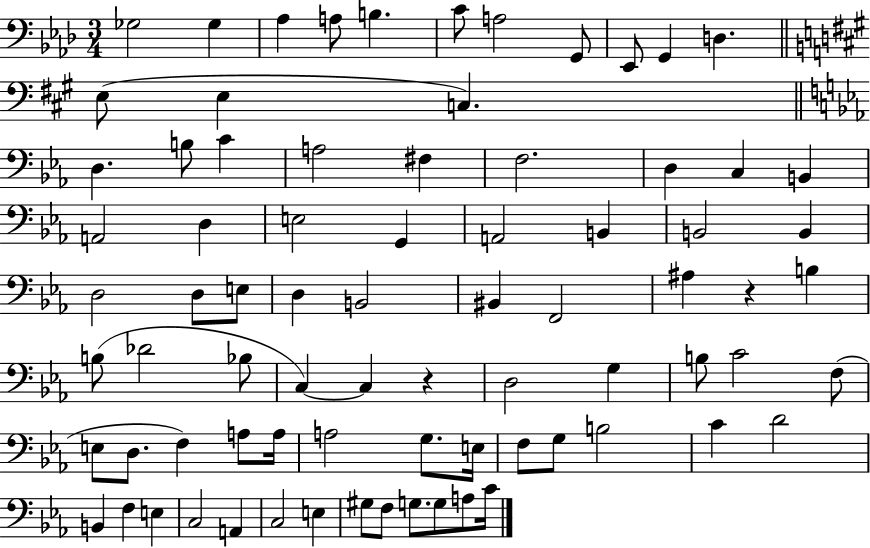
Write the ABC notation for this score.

X:1
T:
M:3/4
L:1/8
K:Ab clef=bass
_G,4 _G,2 | A,2 =A, =B,3 | C =A,4 G,, | E,, G,,2 =D,3 ||
K:A clef=bass
(E, E,2 =C,3) ||
K:Eb clef=bass
D,3 =B, C2 | =A,4 ^F,2 | F,6 | D,2 C,2 =B,,2 |
=A,,4 D,2 | =E,4 G,,2 | =A,,4 =B,,2 | =B,,4 =B,,2 |
D,4 D, =E, | D,2 =B,,4 | ^B,,2 F,,4 | ^A,2 z2 =B,2 |
(=B, _D4 _B, | C,2-) C,2 z2 | D,4 G,2 | =B, C4 (F, |
=E, D,3/2 F,2) =A, =A,/2 | =A,4 G,3/2 =E,/2 | F, G, =B,4 | C2 D4 |
=B,,2 F,2 =E,2 | C,4 =A,,2 | C,4 =E,2 | ^G, F, =G,3/2 =G, =A, C/2 |]